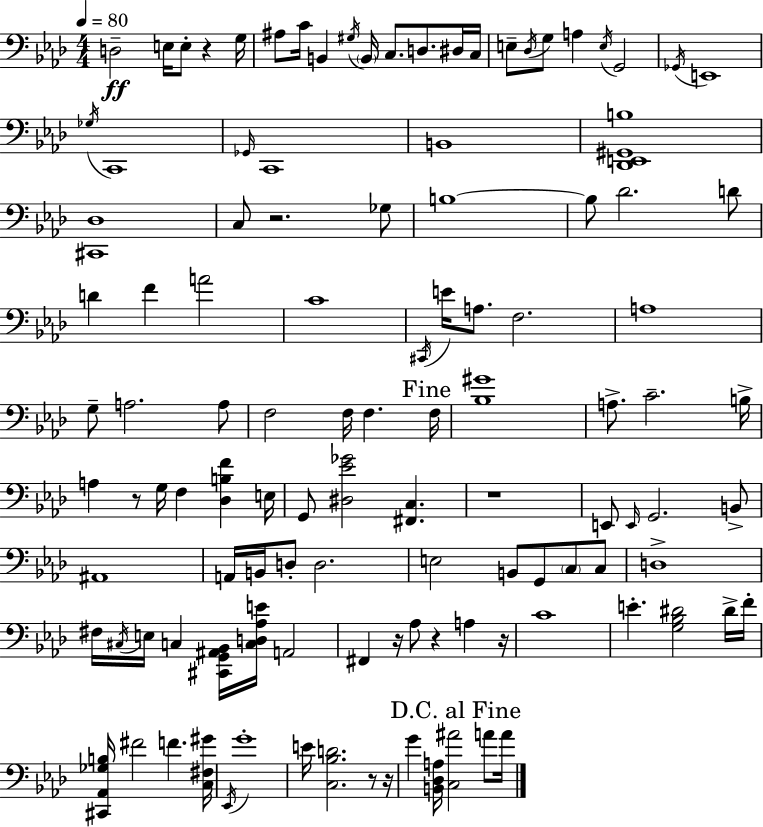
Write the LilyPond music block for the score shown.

{
  \clef bass
  \numericTimeSignature
  \time 4/4
  \key f \minor
  \tempo 4 = 80
  d2--\ff e16 e8-. r4 g16 | ais8 c'16 b,4 \acciaccatura { gis16 } \parenthesize b,16 c8. d8. dis16 c16 | e8-- \acciaccatura { des16 } g8 a4 \acciaccatura { e16 } g,2 | \acciaccatura { ges,16 } e,1 | \break \acciaccatura { ges16 } c,1 | \grace { ges,16 } c,1 | b,1 | <des, e, gis, b>1 | \break <cis, des>1 | c8 r2. ges8 | b1~ | b8 des'2. d'8 | \break d'4 f'4 a'2 | c'1 | \acciaccatura { cis,16 } e'16 a8. f2. | a1 | \break g8-- a2. a8 | f2 f16 f4. f16 | \once \override Score.RehearsalMark.break-visibility = #begin-of-line-invisible \once \override Score.RehearsalMark.self-alignment-X = #RIGHT \mark "Fine" <bes gis'>1 | a8.-> c'2.-- b16-> | \break a4 r8 g16 f4 <des b f'>4 e16 | g,8 <dis ees' ges'>2 <fis, c>4. | r1 | e,8 \grace { e,16 } g,2. b,8-> | \break ais,1 | a,16 b,16 d8-. d2. | e2 b,8 g,8 \parenthesize c8 c8 | d1-> | \break fis16 \acciaccatura { cis16 } e16 c4 <cis, g, ais, bes,>16 <c d aes e'>16 a,2 | fis,4 r16 aes8 r4 a4 r16 | c'1 | e'4.-. <g bes dis'>2 dis'16-> f'16-. | \break <cis, aes, ges b>16 fis'2 f'4. <c fis gis'>16 | \acciaccatura { ees,16 } g'1-. | e'16 <c bes d'>2. r8 r16 | g'4 <b, des a>16 <c ais'>2 a'8 a'16 | \break \once \override Score.RehearsalMark.break-visibility = #begin-of-line-invisible \once \override Score.RehearsalMark.self-alignment-X = #RIGHT \mark "D.C. al Fine" \bar "|."
}